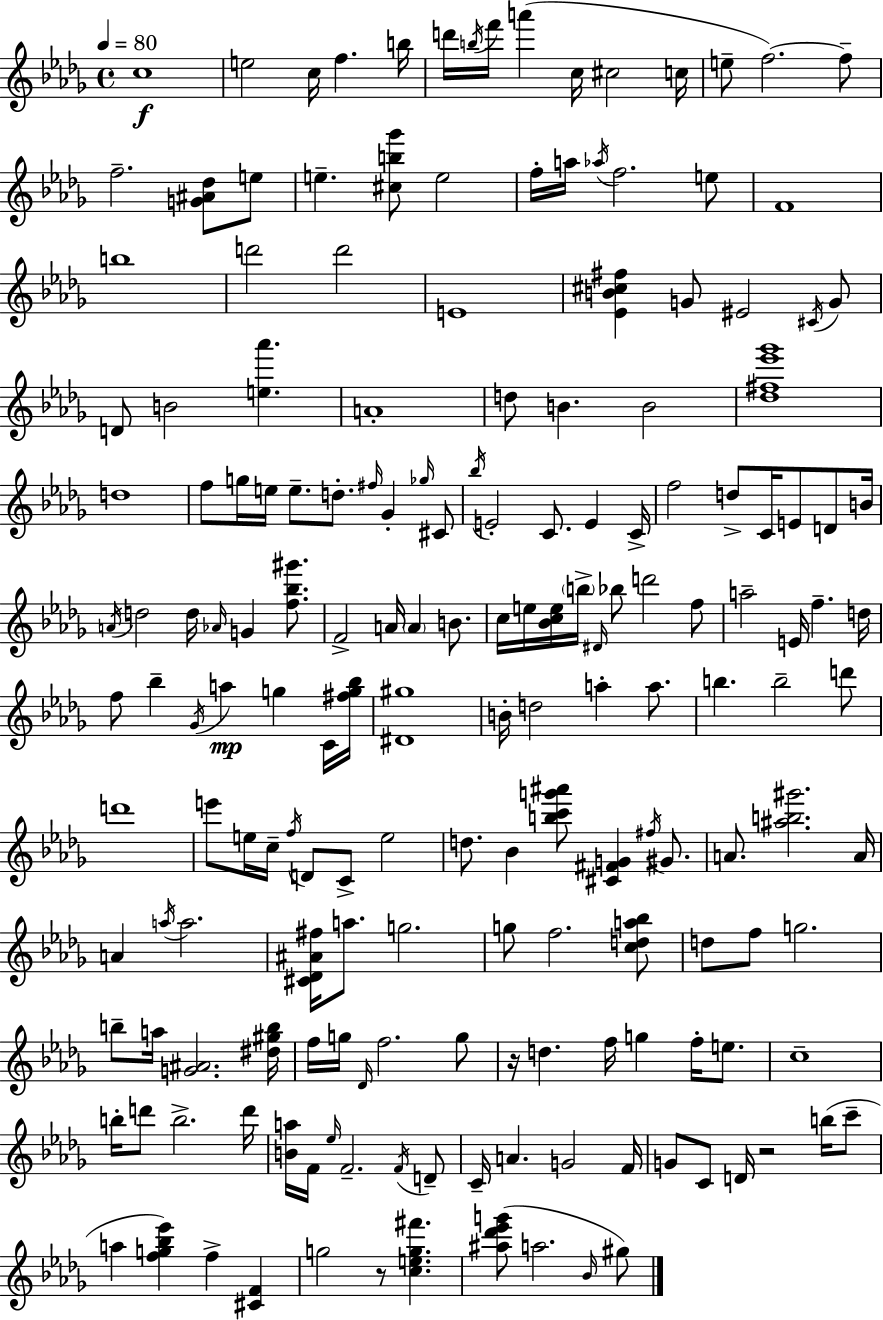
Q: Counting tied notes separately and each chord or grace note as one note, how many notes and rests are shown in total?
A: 178